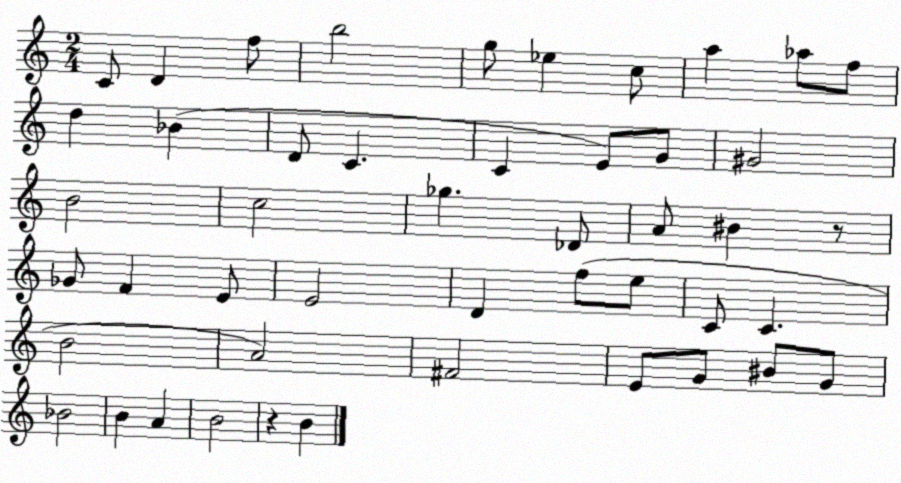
X:1
T:
M:2/4
L:1/8
K:C
C D2 f | b4 | g _e2 c | a2 _a f |
d2 (_B2 | D C3 | C2 E) G | ^G4 |
B4 | c4 | _g3 _D | A ^B2 z |
_G F2 E | E4 | D2 (f e | C C3 |
B4 | A4) | ^F4 | E G ^B G |
_B4 | B2 A2 | B4 | z2 B2 |]